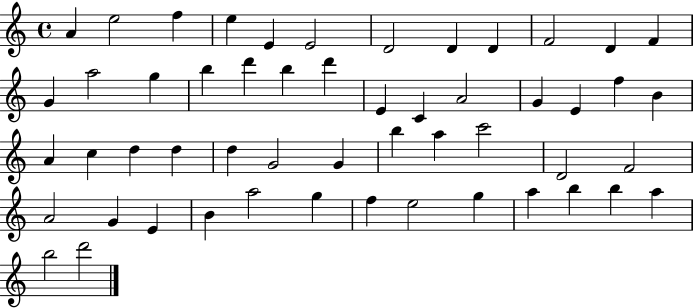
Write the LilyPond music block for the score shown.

{
  \clef treble
  \time 4/4
  \defaultTimeSignature
  \key c \major
  a'4 e''2 f''4 | e''4 e'4 e'2 | d'2 d'4 d'4 | f'2 d'4 f'4 | \break g'4 a''2 g''4 | b''4 d'''4 b''4 d'''4 | e'4 c'4 a'2 | g'4 e'4 f''4 b'4 | \break a'4 c''4 d''4 d''4 | d''4 g'2 g'4 | b''4 a''4 c'''2 | d'2 f'2 | \break a'2 g'4 e'4 | b'4 a''2 g''4 | f''4 e''2 g''4 | a''4 b''4 b''4 a''4 | \break b''2 d'''2 | \bar "|."
}